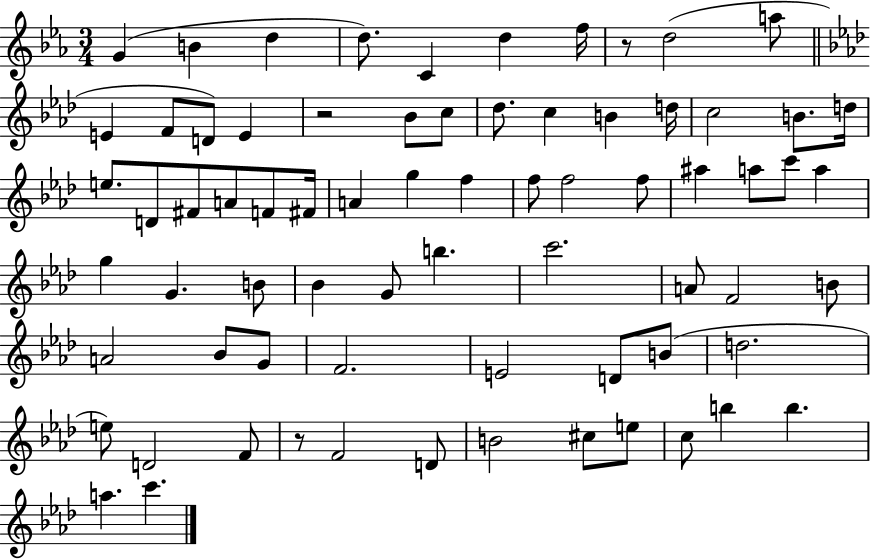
X:1
T:
M:3/4
L:1/8
K:Eb
(G2 =B2 d2 | d3/2) C2 d2 f/2 | z (d4 =a ||
K:Ab
=E2 F =D) =E2 | z4 B c | d3/2 c2 =B2 =d/2 | c4 =B3/2 =d/2 |
=e3/2 =D ^F =A =F ^F/2 | =A2 g2 f2 | f f4 f | ^a2 =a c' =a2 |
g2 G3 =B | B2 G =b3 | c'6 | =A F4 =B |
=A4 B G | F6 | =E4 =D (=B | =d6 |
=e) =D4 F | z F4 =D | =B4 ^c =e | c =b2 =b3 |
=a3 c'3 |]